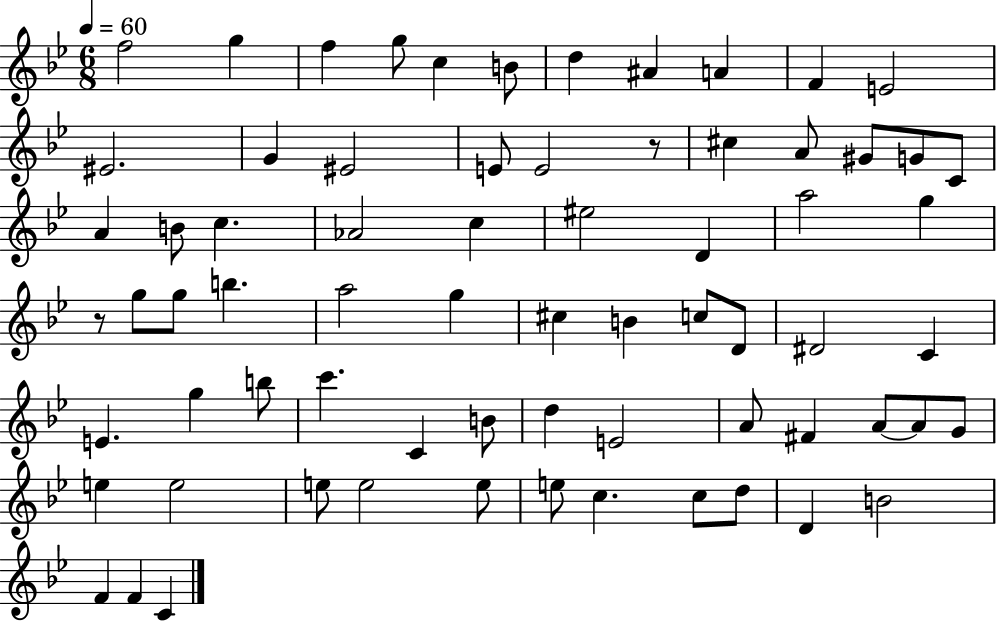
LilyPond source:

{
  \clef treble
  \numericTimeSignature
  \time 6/8
  \key bes \major
  \tempo 4 = 60
  f''2 g''4 | f''4 g''8 c''4 b'8 | d''4 ais'4 a'4 | f'4 e'2 | \break eis'2. | g'4 eis'2 | e'8 e'2 r8 | cis''4 a'8 gis'8 g'8 c'8 | \break a'4 b'8 c''4. | aes'2 c''4 | eis''2 d'4 | a''2 g''4 | \break r8 g''8 g''8 b''4. | a''2 g''4 | cis''4 b'4 c''8 d'8 | dis'2 c'4 | \break e'4. g''4 b''8 | c'''4. c'4 b'8 | d''4 e'2 | a'8 fis'4 a'8~ a'8 g'8 | \break e''4 e''2 | e''8 e''2 e''8 | e''8 c''4. c''8 d''8 | d'4 b'2 | \break f'4 f'4 c'4 | \bar "|."
}